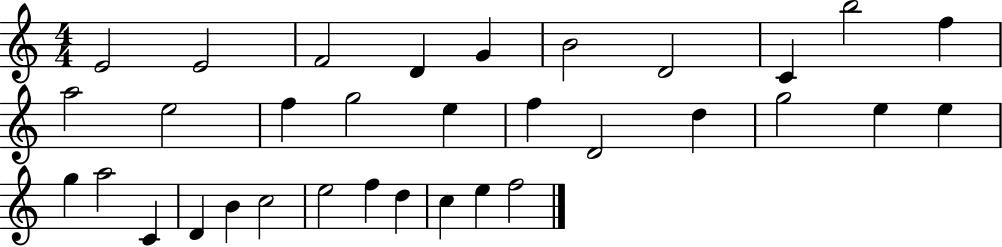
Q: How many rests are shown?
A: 0